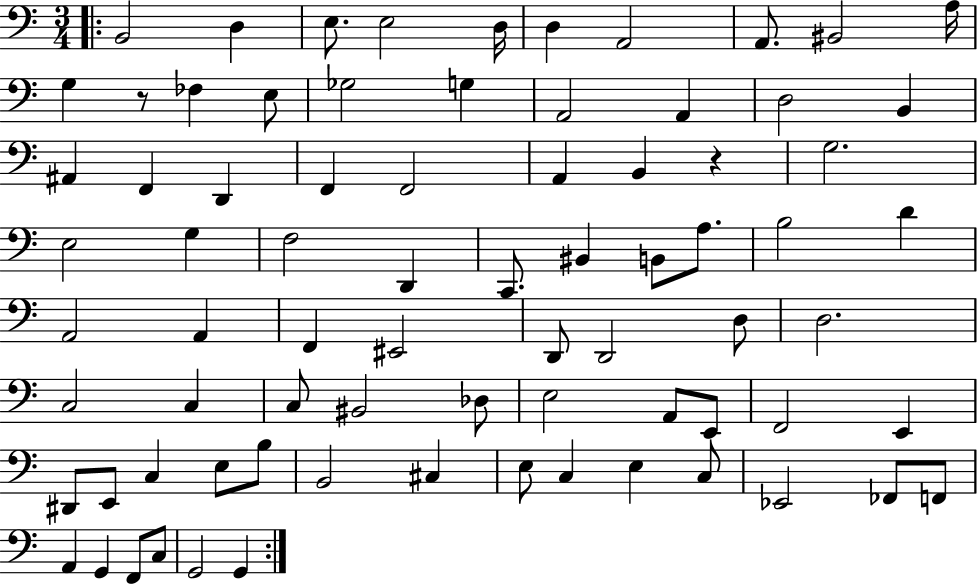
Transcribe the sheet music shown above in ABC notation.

X:1
T:
M:3/4
L:1/8
K:C clef=bass
|: B,,4 D,2 | E,3/2 E,4 D,/2 | D,2 A,,4 | A,,3/2 ^B,,4 A,/2 |
G,2 z _F,2 E, | _G,4 =G,2 | A,,4 A,,2 | D,4 B,,2 |
^A,,2 F,,2 D,,2 | F,,2 F,,4 | A,,2 B,,2 z2 | G,6 |
E,4 G,2 | F,4 D,,2 | C,,3/2 ^B,,2 =B,, A,3/2 | B,4 D2 |
A,,4 A,,2 | F,,2 ^E,,4 | D,, D,,4 D, | D,6 |
C,4 C,2 | C, ^B,,4 _D, | E,4 A,, E,, | F,,4 E,,2 |
^D,, E,, C,2 E, B, | B,,4 ^C,2 | E, C,2 E,2 C, | _E,,4 _F,, =F,, |
A,,2 G,,2 F,, C, | G,,4 G,,2 :|